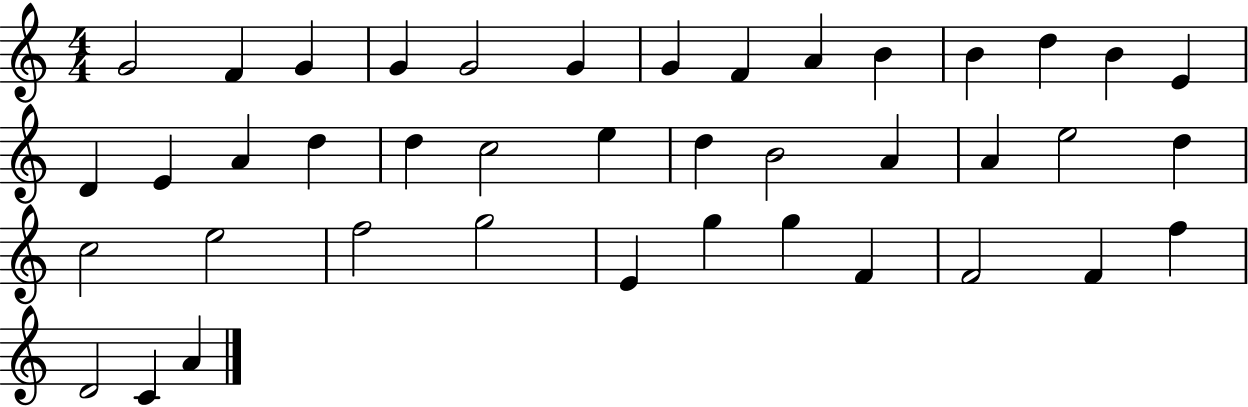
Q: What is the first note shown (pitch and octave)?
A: G4